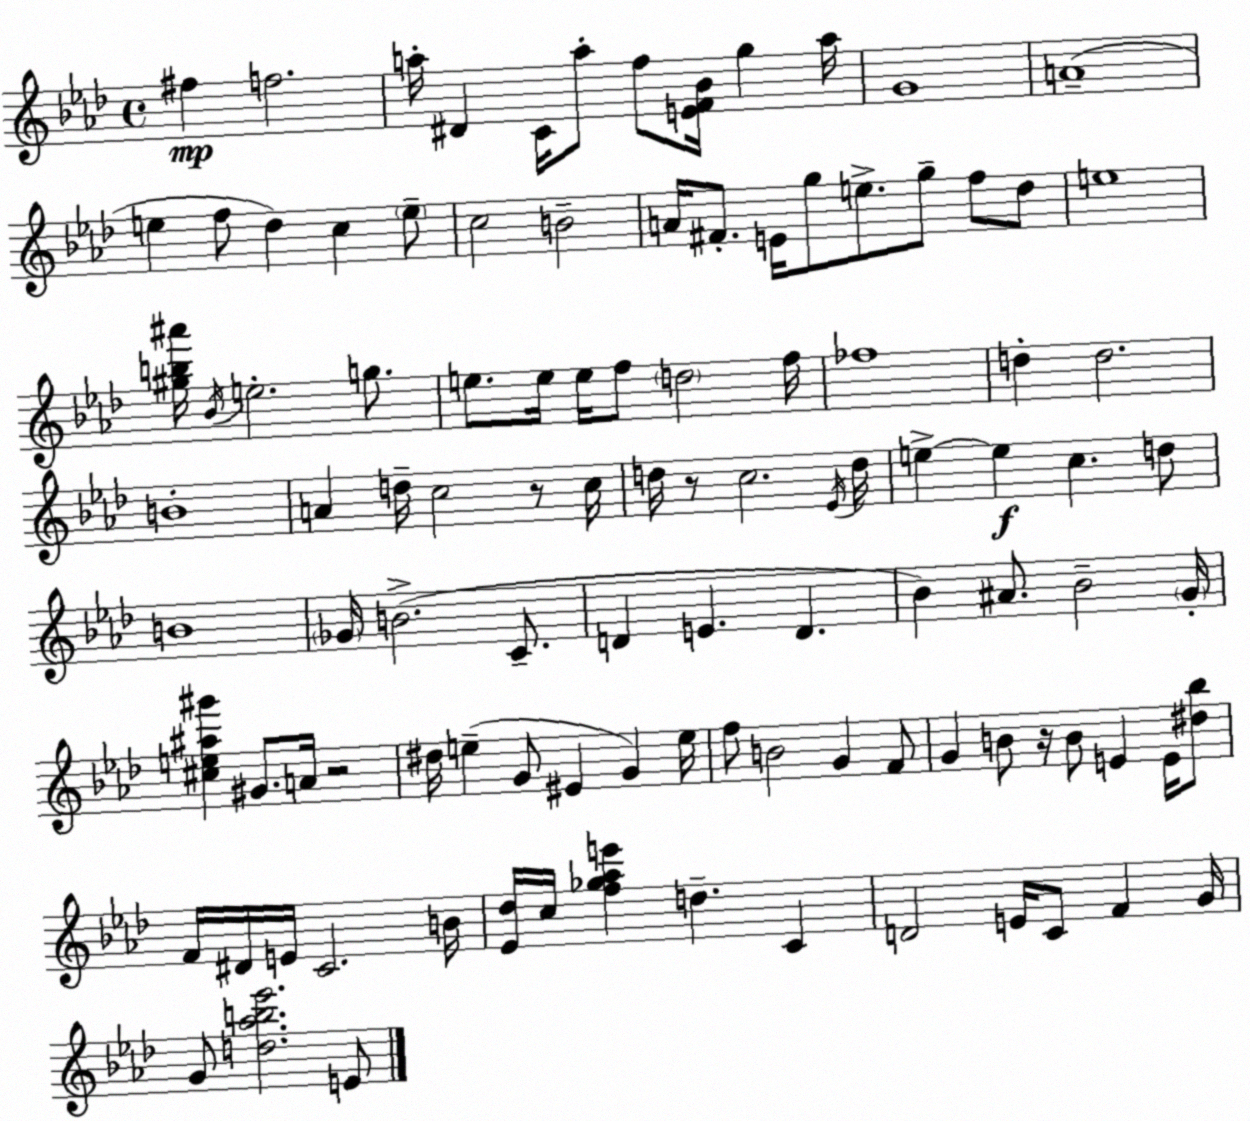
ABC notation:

X:1
T:
M:C
L:1/8
K:Ab
!mp!^f2 =f6 | .=a/2 ^D2 C/2 .=a f [=EFB]/2 g2 =a/2 | G8 | (!tenuto!=A8 |
=e2 f d2) c2 !tenuto!=e | c4 !tenuto!=B4 | =A/2 .^F3/2 =E/2 g !accent!=e3/2 !tenuto!g =f d | =e8 |
[^g=b^a']/2 {/_B/2} .=e6 =g3/2 | =e3/2 =e/2 =e/2 f =d4 f/2 | _f8 | .=d2 =d6 |
.=B8 | =A2 !tenuto!=d/2 c4 z c/2 | =d/2 z c6 {/E/2} =d/2 | !accent!=e2- !f!=e2 c3 =d |
=B8 | _G/2 (!accent!=B6 !tenuto!C3/2 | =D2 =E3 =D3 | B2) ^A3/2 !tenuto!B4 .G/2 |
[^c=e^a^g']2 ^G3/2 =A/2 z4 | ^d/2 (!tenuto!=e2 G ^E2 G2) =e/2 | f =B4 G2 F | G2 =B z/2 =B =E2 =E/2 [^d_b] |
F/2 ^D/2 =E/2 C6 =B/2 | [Ed]/2 c/2 [f_ga=e']2 !tenuto!=d3 C2 | =D4 =E/2 C F2 G/2 | G [=da=be']6 =E |]